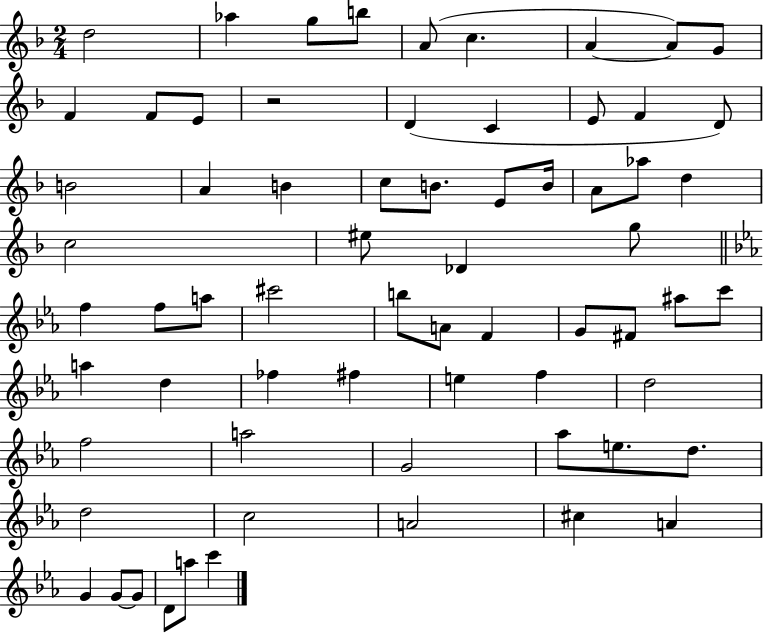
{
  \clef treble
  \numericTimeSignature
  \time 2/4
  \key f \major
  d''2 | aes''4 g''8 b''8 | a'8( c''4. | a'4~ a'8) g'8 | \break f'4 f'8 e'8 | r2 | d'4( c'4 | e'8 f'4 d'8) | \break b'2 | a'4 b'4 | c''8 b'8. e'8 b'16 | a'8 aes''8 d''4 | \break c''2 | eis''8 des'4 g''8 | \bar "||" \break \key ees \major f''4 f''8 a''8 | cis'''2 | b''8 a'8 f'4 | g'8 fis'8 ais''8 c'''8 | \break a''4 d''4 | fes''4 fis''4 | e''4 f''4 | d''2 | \break f''2 | a''2 | g'2 | aes''8 e''8. d''8. | \break d''2 | c''2 | a'2 | cis''4 a'4 | \break g'4 g'8~ g'8 | d'8 a''8 c'''4 | \bar "|."
}